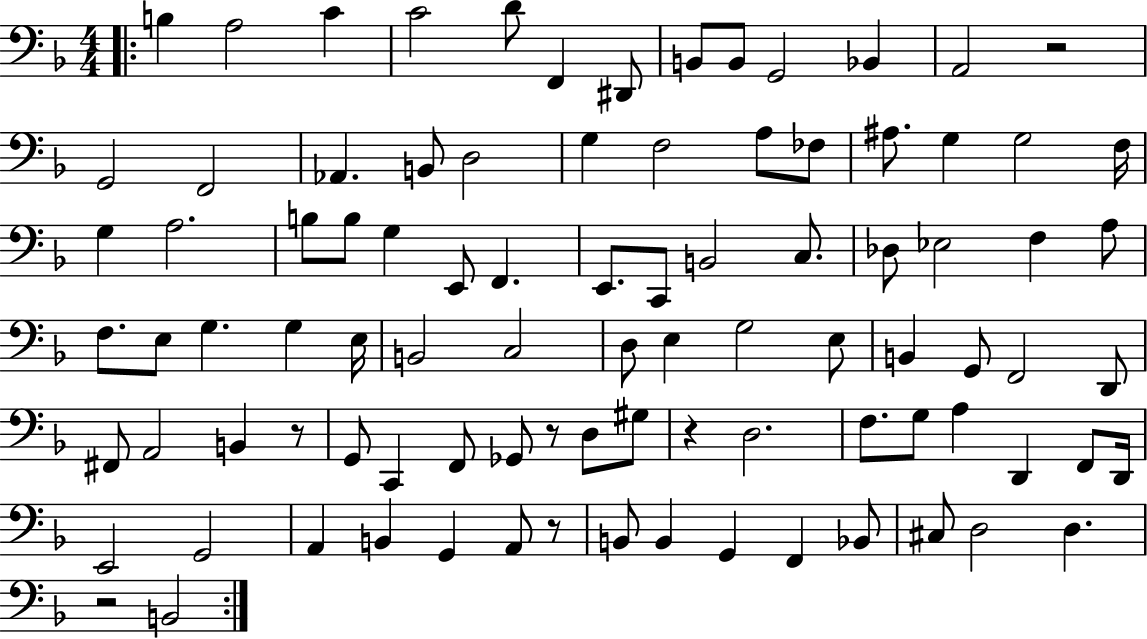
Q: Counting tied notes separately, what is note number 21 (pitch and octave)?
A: Fb3